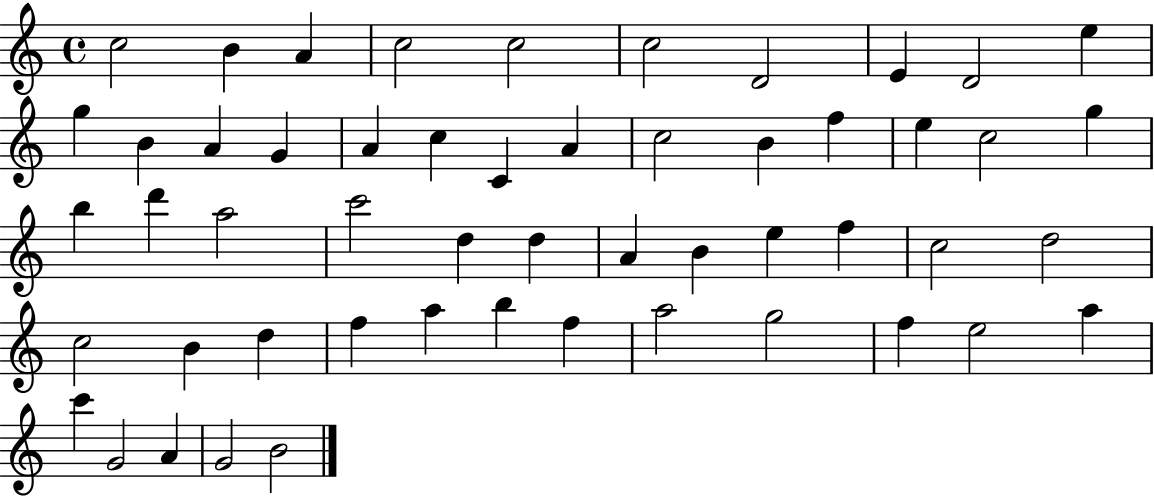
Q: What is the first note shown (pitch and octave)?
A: C5